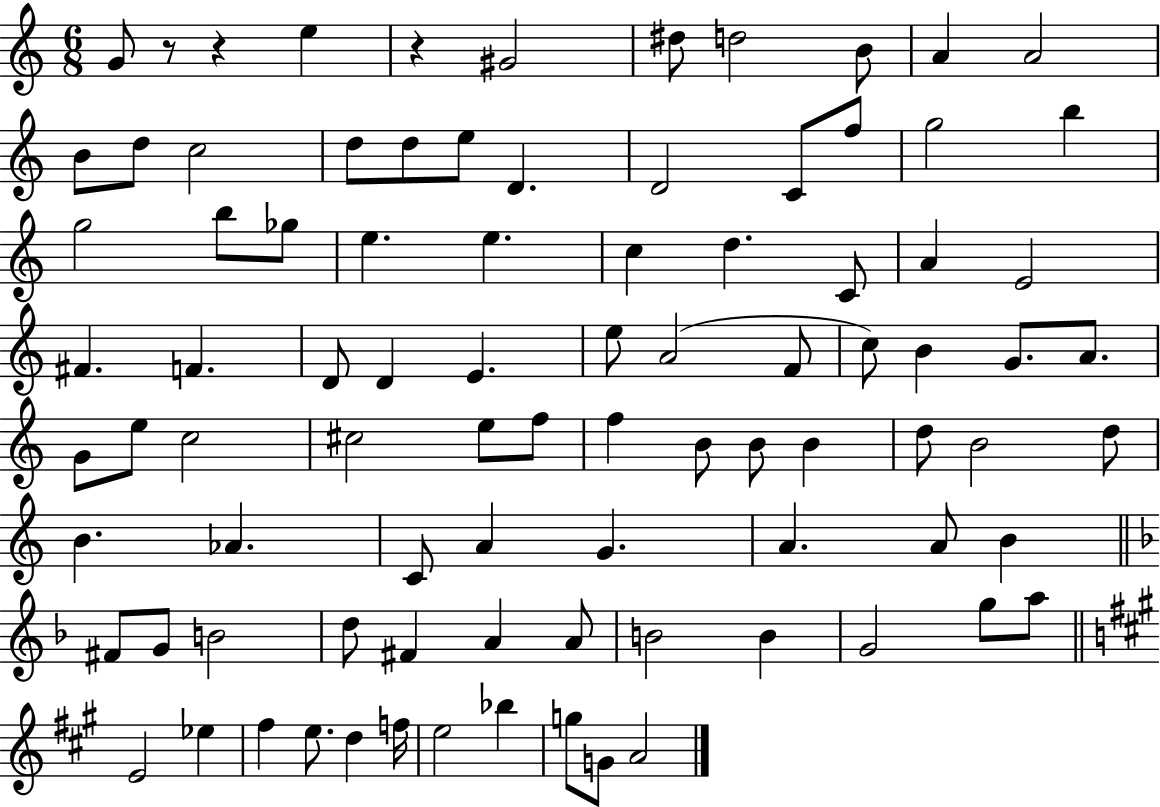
X:1
T:
M:6/8
L:1/8
K:C
G z z2 e2 | z2 ^G4 | ^d =d4 B | A2 A4 |
B d c4 | d d e D3 | D4 C f | g4 b2 |
g4 b _g | e3 e3 | c2 d3 C | A2 E4 |
^F3 =F3 | D D2 E3 | e (A4 F | c) B2 G3/2 A3/2 |
G e c4 | ^c4 e f | f2 B B B2 | d B4 d |
B3 _A3 | C A2 G3 | A3 A B2 ||
K:Dm
^F G =B4 | d ^F2 A2 A | =B4 =B2 | G4 g a ||
K:A
E4 _e2 | f2 e3/2 d2 =f/2 | e4 _b2 | =g =G A4 |]